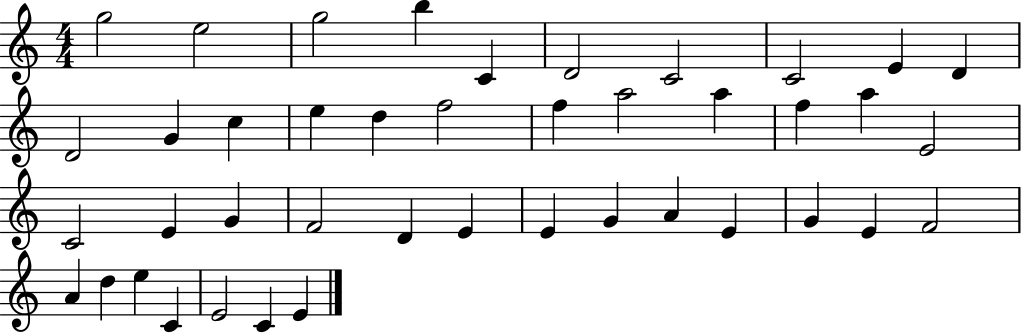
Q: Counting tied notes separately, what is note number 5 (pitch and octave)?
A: C4